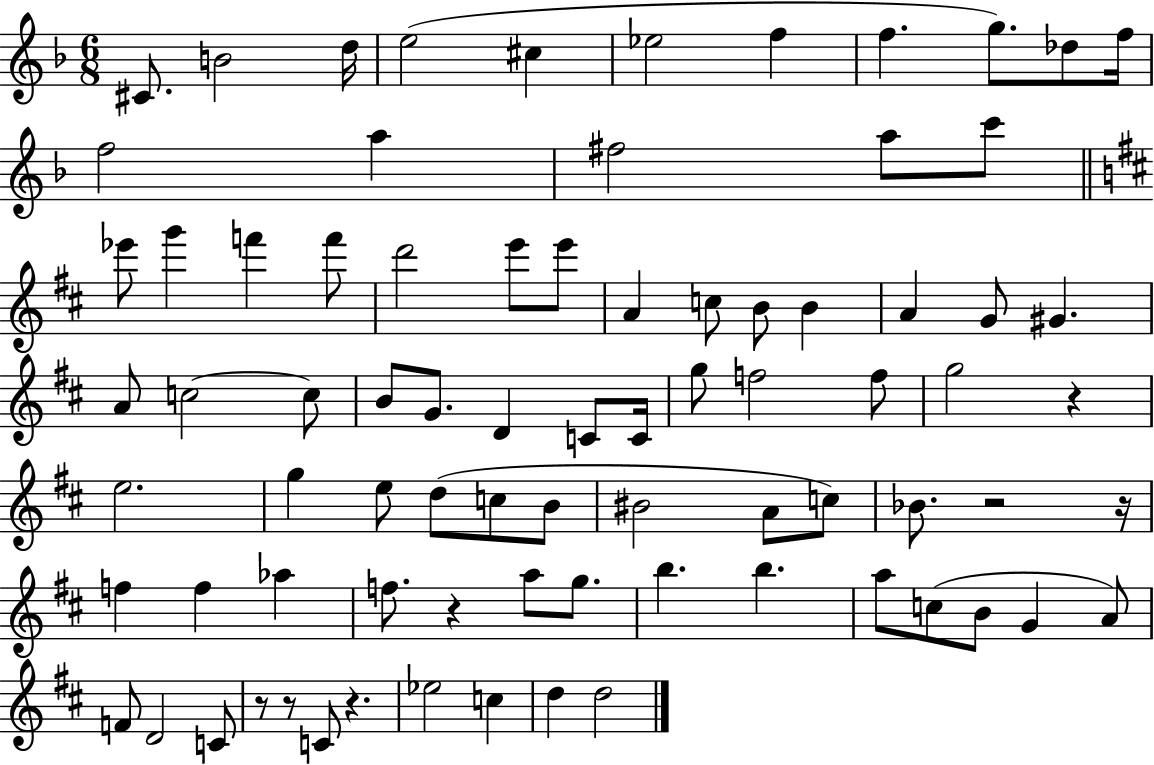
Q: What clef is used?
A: treble